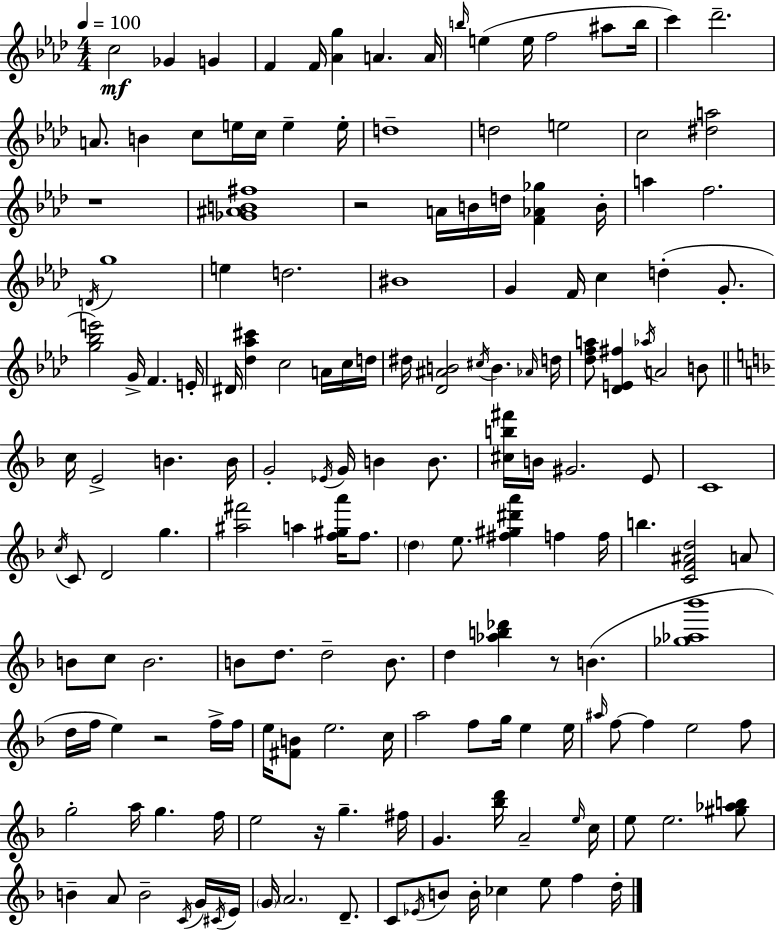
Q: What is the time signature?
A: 4/4